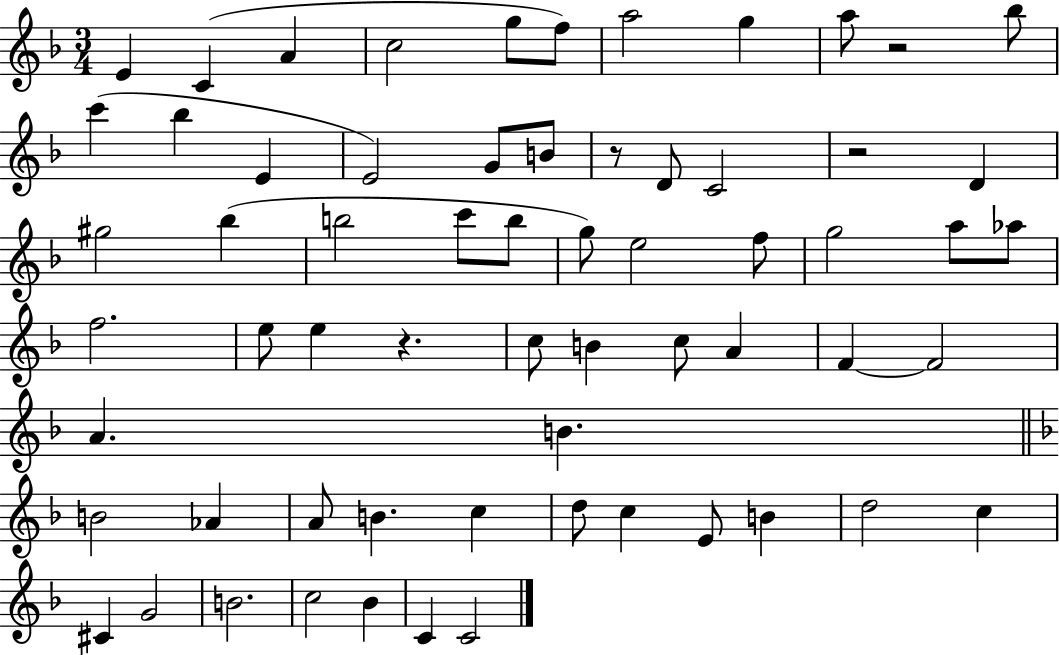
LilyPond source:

{
  \clef treble
  \numericTimeSignature
  \time 3/4
  \key f \major
  e'4 c'4( a'4 | c''2 g''8 f''8) | a''2 g''4 | a''8 r2 bes''8 | \break c'''4( bes''4 e'4 | e'2) g'8 b'8 | r8 d'8 c'2 | r2 d'4 | \break gis''2 bes''4( | b''2 c'''8 b''8 | g''8) e''2 f''8 | g''2 a''8 aes''8 | \break f''2. | e''8 e''4 r4. | c''8 b'4 c''8 a'4 | f'4~ f'2 | \break a'4. b'4. | \bar "||" \break \key d \minor b'2 aes'4 | a'8 b'4. c''4 | d''8 c''4 e'8 b'4 | d''2 c''4 | \break cis'4 g'2 | b'2. | c''2 bes'4 | c'4 c'2 | \break \bar "|."
}